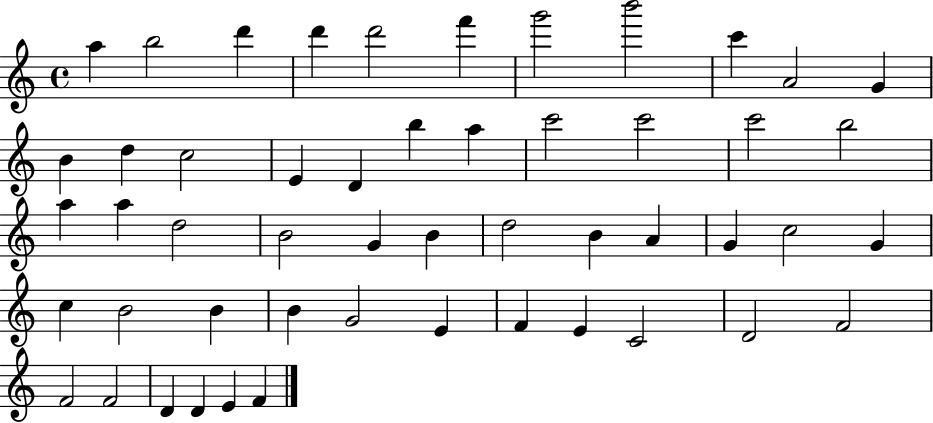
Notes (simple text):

A5/q B5/h D6/q D6/q D6/h F6/q G6/h B6/h C6/q A4/h G4/q B4/q D5/q C5/h E4/q D4/q B5/q A5/q C6/h C6/h C6/h B5/h A5/q A5/q D5/h B4/h G4/q B4/q D5/h B4/q A4/q G4/q C5/h G4/q C5/q B4/h B4/q B4/q G4/h E4/q F4/q E4/q C4/h D4/h F4/h F4/h F4/h D4/q D4/q E4/q F4/q